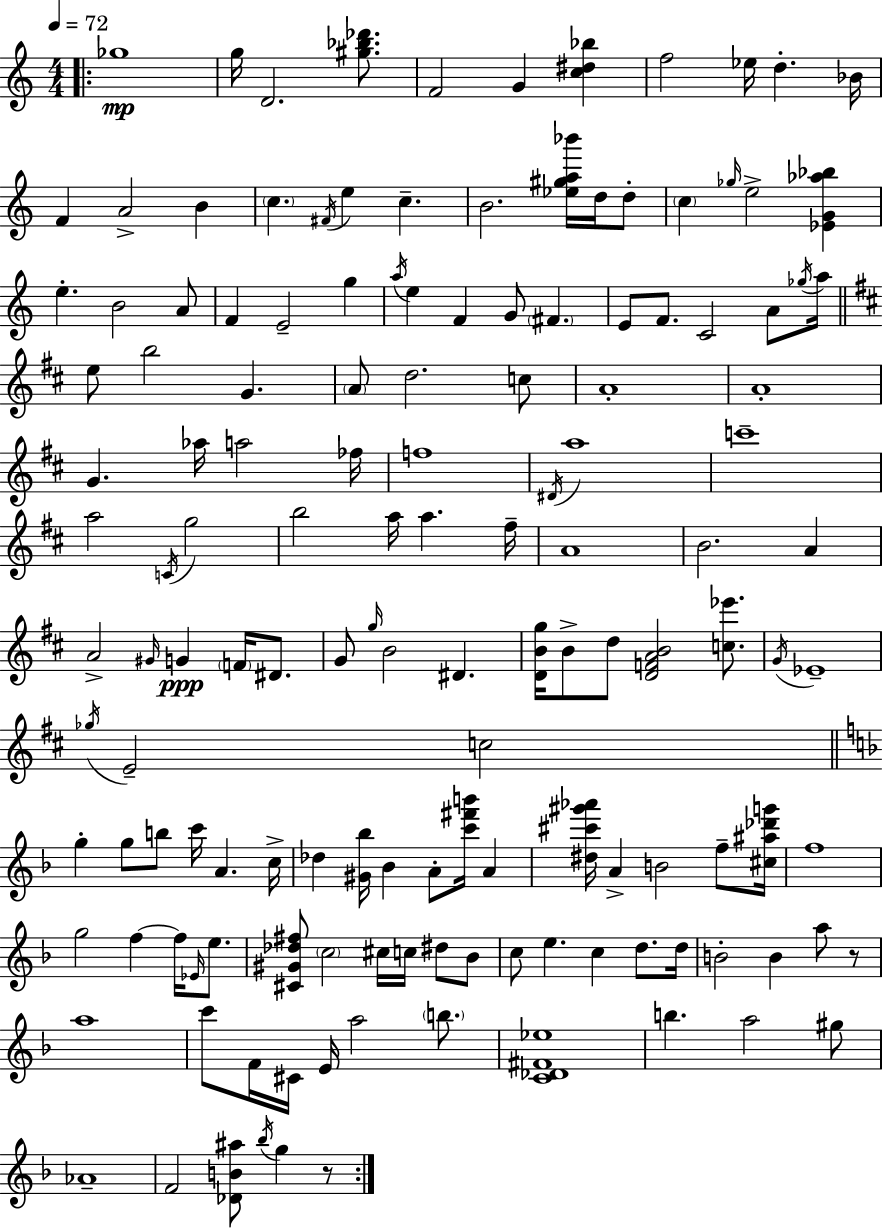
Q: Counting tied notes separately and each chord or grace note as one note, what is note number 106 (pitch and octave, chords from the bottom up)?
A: F5